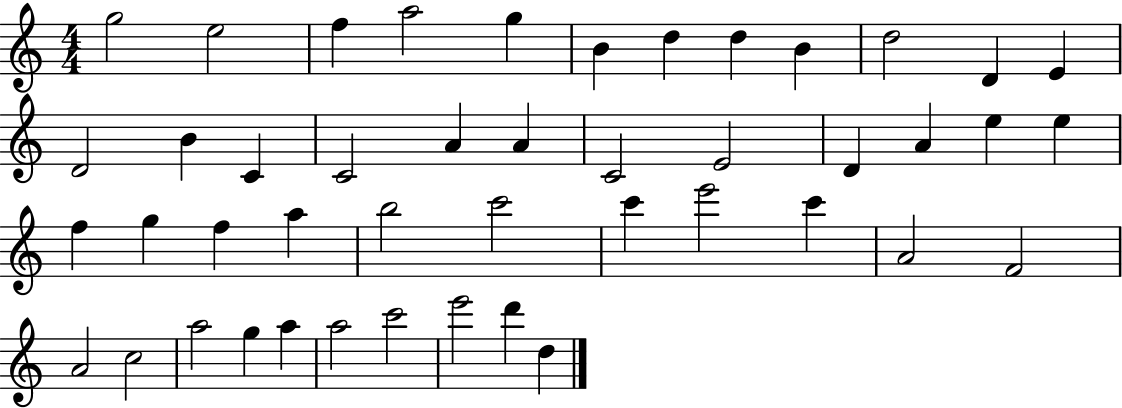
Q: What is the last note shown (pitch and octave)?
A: D5